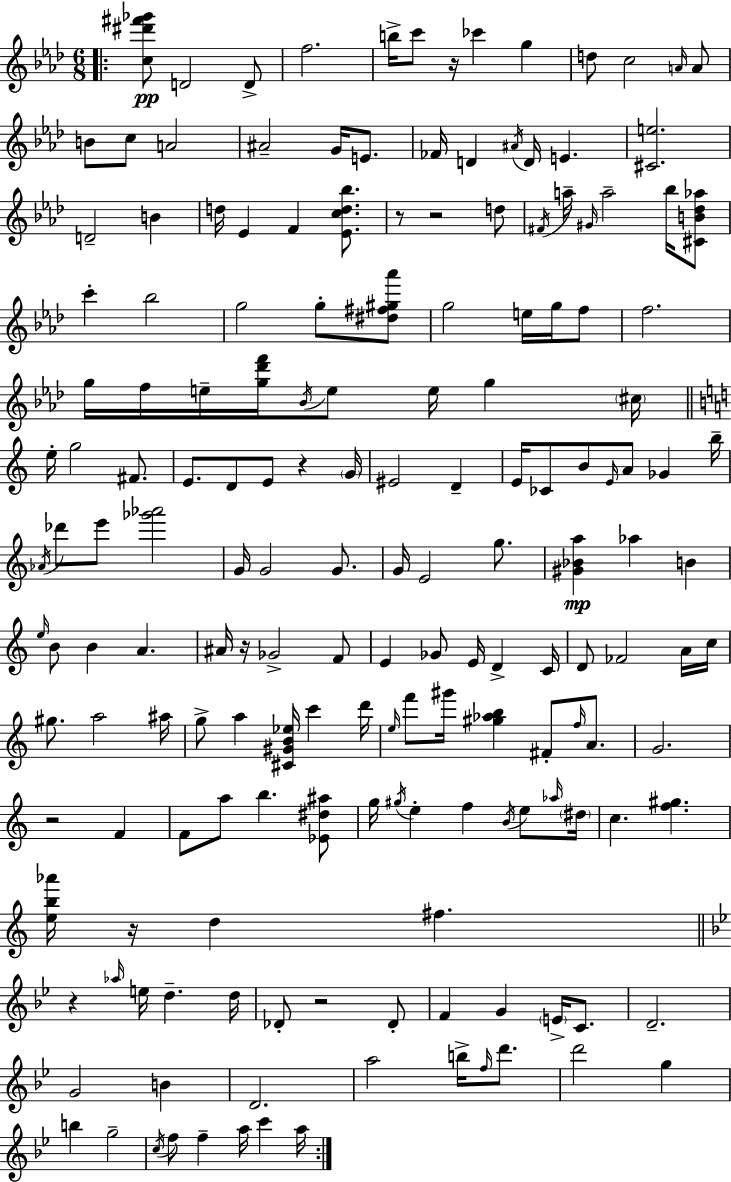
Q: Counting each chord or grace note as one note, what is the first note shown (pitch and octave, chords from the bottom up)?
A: [C5,D#6,F#6,Gb6]